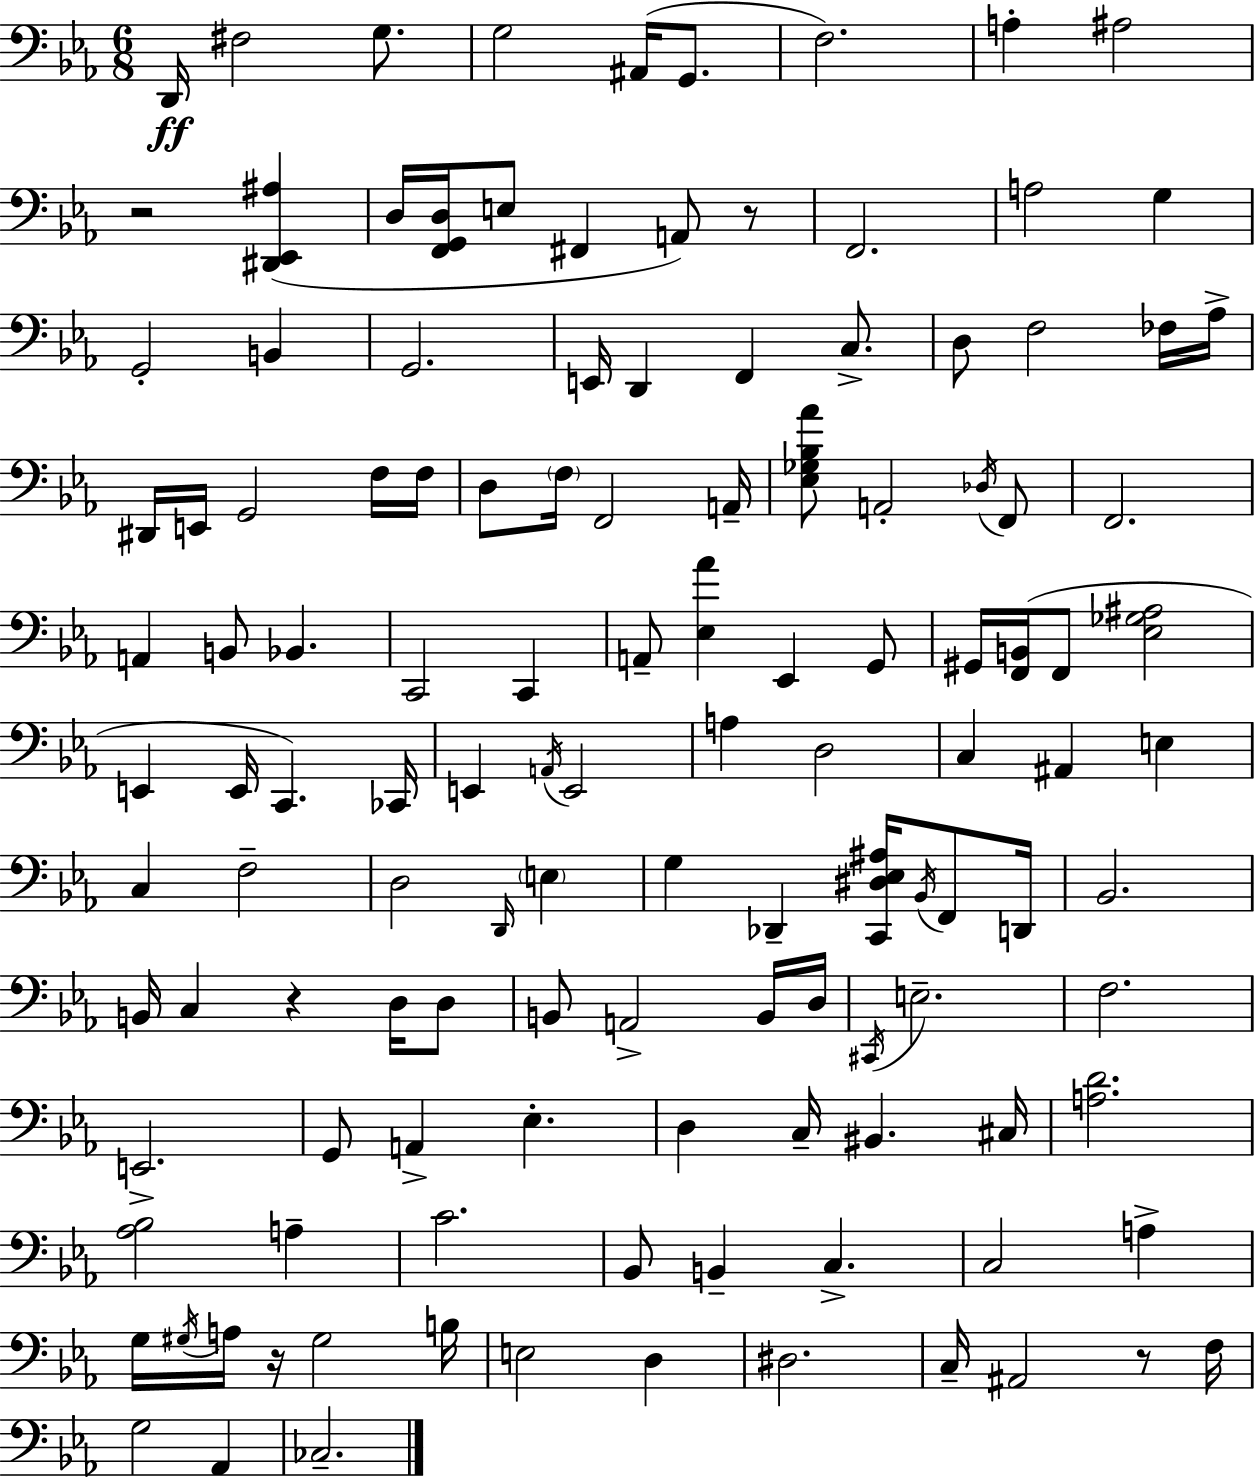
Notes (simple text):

D2/s F#3/h G3/e. G3/h A#2/s G2/e. F3/h. A3/q A#3/h R/h [D#2,Eb2,A#3]/q D3/s [F2,G2,D3]/s E3/e F#2/q A2/e R/e F2/h. A3/h G3/q G2/h B2/q G2/h. E2/s D2/q F2/q C3/e. D3/e F3/h Fb3/s Ab3/s D#2/s E2/s G2/h F3/s F3/s D3/e F3/s F2/h A2/s [Eb3,Gb3,Bb3,Ab4]/e A2/h {Db3/s} F2/e F2/h. A2/q B2/e Bb2/q. C2/h C2/q A2/e [Eb3,Ab4]/q Eb2/q G2/e G#2/s [F2,B2]/s F2/e [Eb3,Gb3,A#3]/h E2/q E2/s C2/q. Cb2/s E2/q {A2/s} E2/h A3/q D3/h C3/q A#2/q E3/q C3/q F3/h D3/h {D2/s} E3/q G3/q Db2/q [C2,D#3,Eb3,A#3]/s {Bb2/s} F2/e D2/s Bb2/h. B2/s C3/q R/q D3/s D3/e B2/e A2/h B2/s D3/s {C#2/s} E3/h. F3/h. E2/h. G2/e A2/q Eb3/q. D3/q C3/s B#2/q. C#3/s [A3,D4]/h. [Ab3,Bb3]/h A3/q C4/h. Bb2/e B2/q C3/q. C3/h A3/q G3/s {G#3/s} A3/s R/s G#3/h B3/s E3/h D3/q D#3/h. C3/s A#2/h R/e F3/s G3/h Ab2/q Cb3/h.